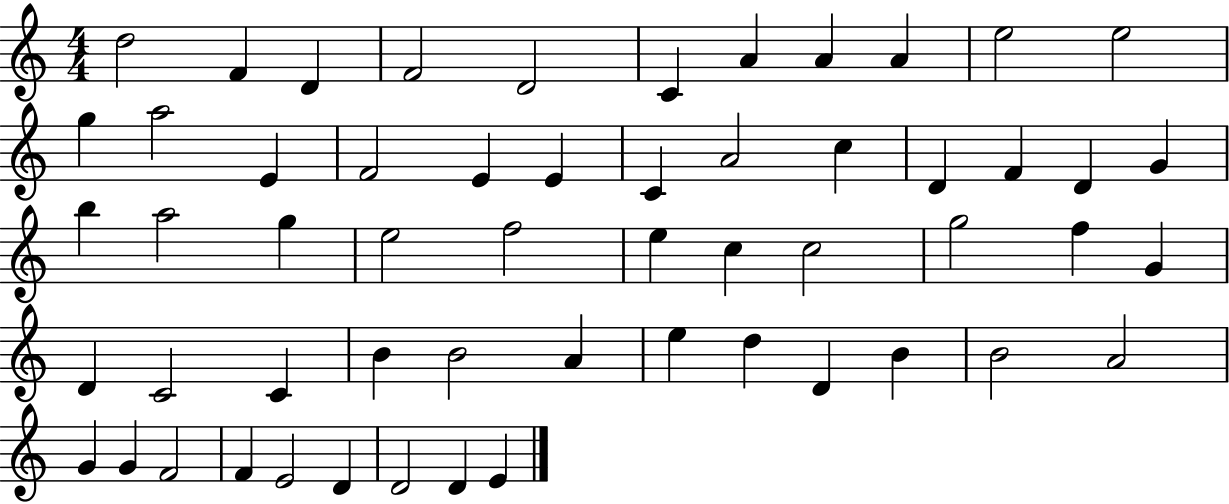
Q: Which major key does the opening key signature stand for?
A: C major